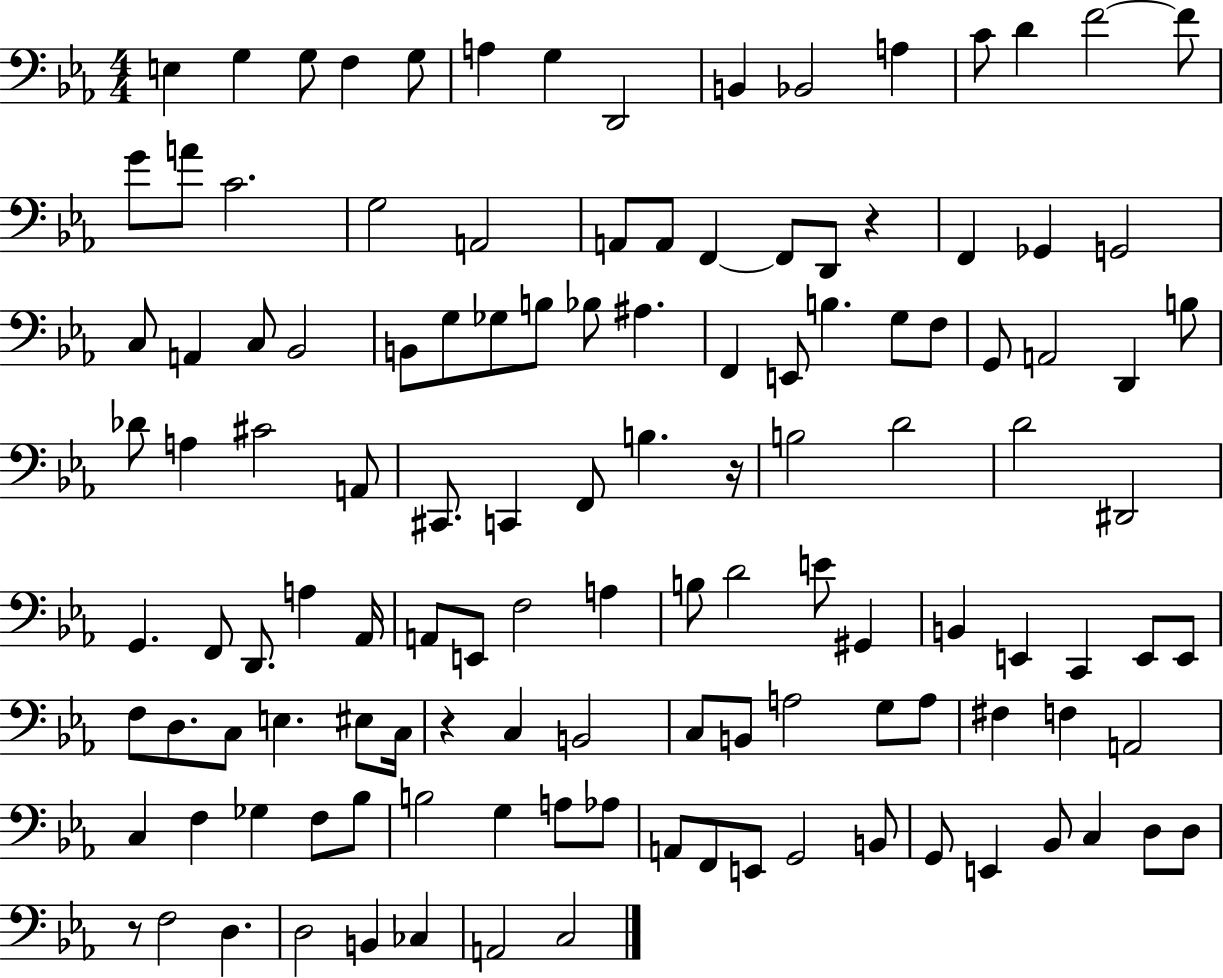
{
  \clef bass
  \numericTimeSignature
  \time 4/4
  \key ees \major
  e4 g4 g8 f4 g8 | a4 g4 d,2 | b,4 bes,2 a4 | c'8 d'4 f'2~ f'8 | \break g'8 a'8 c'2. | g2 a,2 | a,8 a,8 f,4~ f,8 d,8 r4 | f,4 ges,4 g,2 | \break c8 a,4 c8 bes,2 | b,8 g8 ges8 b8 bes8 ais4. | f,4 e,8 b4. g8 f8 | g,8 a,2 d,4 b8 | \break des'8 a4 cis'2 a,8 | cis,8. c,4 f,8 b4. r16 | b2 d'2 | d'2 dis,2 | \break g,4. f,8 d,8. a4 aes,16 | a,8 e,8 f2 a4 | b8 d'2 e'8 gis,4 | b,4 e,4 c,4 e,8 e,8 | \break f8 d8. c8 e4. eis8 c16 | r4 c4 b,2 | c8 b,8 a2 g8 a8 | fis4 f4 a,2 | \break c4 f4 ges4 f8 bes8 | b2 g4 a8 aes8 | a,8 f,8 e,8 g,2 b,8 | g,8 e,4 bes,8 c4 d8 d8 | \break r8 f2 d4. | d2 b,4 ces4 | a,2 c2 | \bar "|."
}